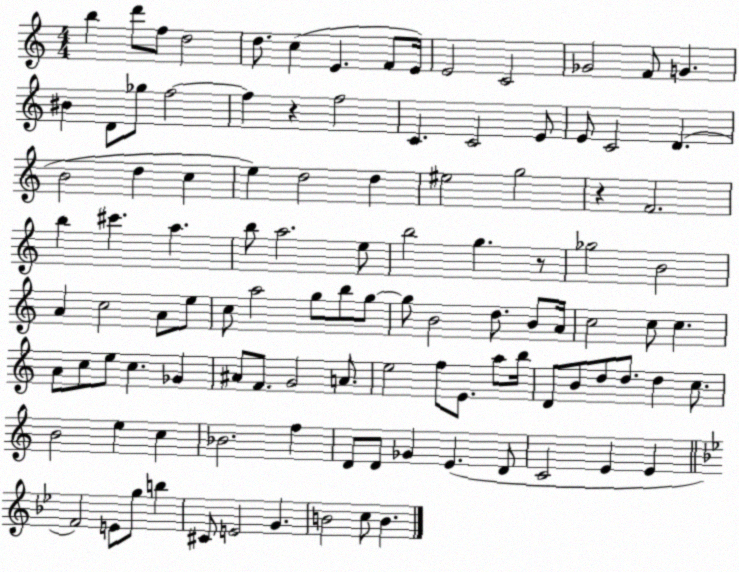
X:1
T:
M:4/4
L:1/8
K:C
b2 d' f d4 | d3/2 (c2 E3 F E/2) | E4 C4 | _G4 F =G3 |
^B2 D _g f4- | f2 z2 f4 | C3 C4 E | E C4 (D3 |
B4 d2 c2 | e2) d4 d2 | ^e4 g4 | z2 F6 |
b2 ^c'3 a3 | b a6 e | b4 g3 z | _g4 B4 |
A2 c4 A e | c a4 g b g- | g B4 d3/2 B A/2 | c4 c c3 |
A c e c3 _G2 | ^A F3/2 G4 =A3/2 | e4 f E3/2 a b/2 | D B d d3/2 d2 c3/2 |
B4 e2 c2 | _B6 f2 | D D _G2 (E3 D | C4 E2 E2 ||
K:Bb
F4) =E g =b2 | ^C =E4 G3 | =B4 c =B3 |]